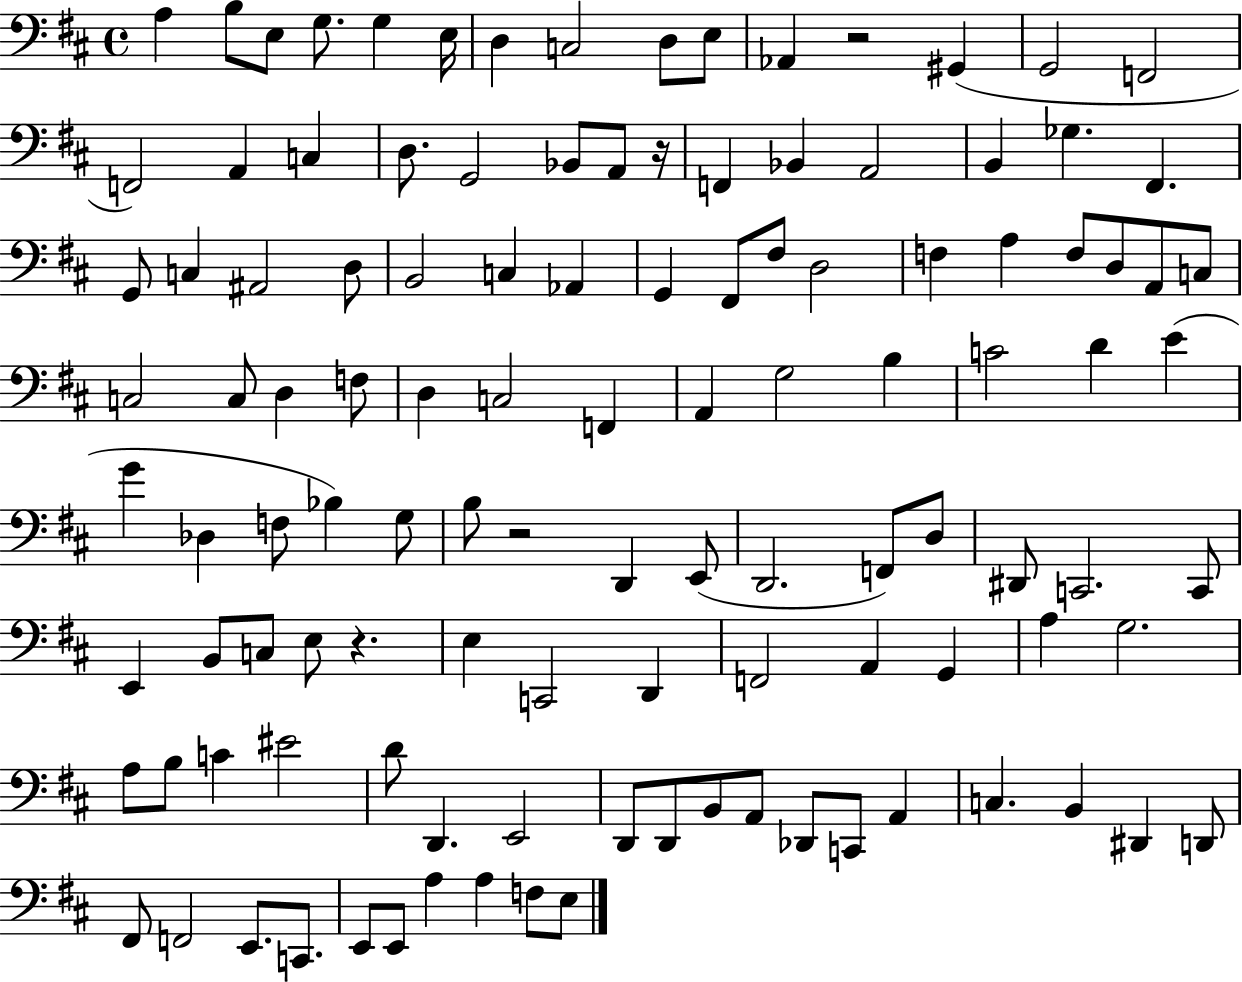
{
  \clef bass
  \time 4/4
  \defaultTimeSignature
  \key d \major
  a4 b8 e8 g8. g4 e16 | d4 c2 d8 e8 | aes,4 r2 gis,4( | g,2 f,2 | \break f,2) a,4 c4 | d8. g,2 bes,8 a,8 r16 | f,4 bes,4 a,2 | b,4 ges4. fis,4. | \break g,8 c4 ais,2 d8 | b,2 c4 aes,4 | g,4 fis,8 fis8 d2 | f4 a4 f8 d8 a,8 c8 | \break c2 c8 d4 f8 | d4 c2 f,4 | a,4 g2 b4 | c'2 d'4 e'4( | \break g'4 des4 f8 bes4) g8 | b8 r2 d,4 e,8( | d,2. f,8) d8 | dis,8 c,2. c,8 | \break e,4 b,8 c8 e8 r4. | e4 c,2 d,4 | f,2 a,4 g,4 | a4 g2. | \break a8 b8 c'4 eis'2 | d'8 d,4. e,2 | d,8 d,8 b,8 a,8 des,8 c,8 a,4 | c4. b,4 dis,4 d,8 | \break fis,8 f,2 e,8. c,8. | e,8 e,8 a4 a4 f8 e8 | \bar "|."
}